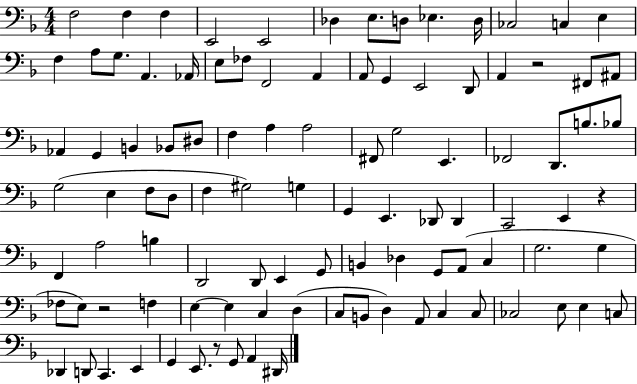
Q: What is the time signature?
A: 4/4